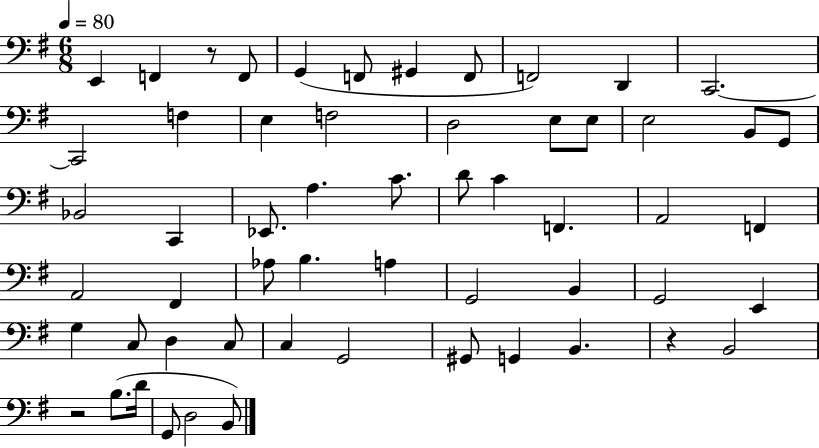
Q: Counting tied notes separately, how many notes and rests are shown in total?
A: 57